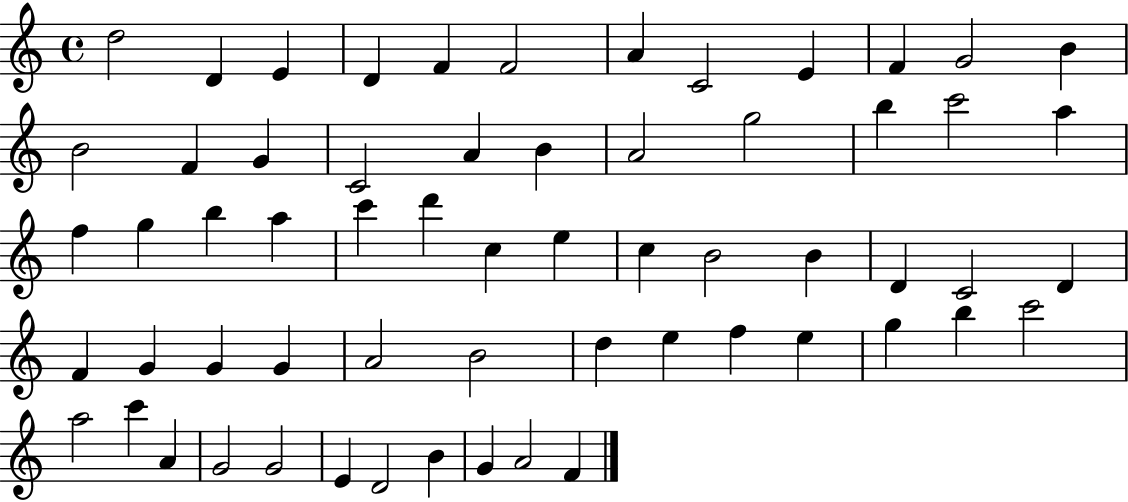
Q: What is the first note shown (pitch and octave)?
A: D5